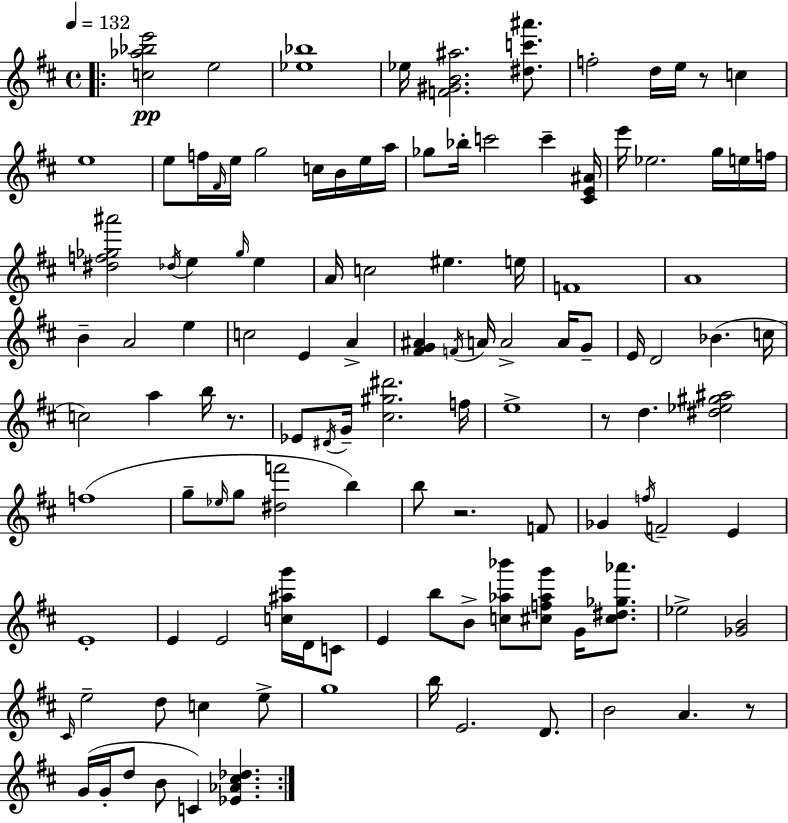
{
  \clef treble
  \time 4/4
  \defaultTimeSignature
  \key d \major
  \tempo 4 = 132
  \repeat volta 2 { \bar ".|:" <c'' aes'' bes'' e'''>2\pp e''2 | <ees'' bes''>1 | ees''16 <f' gis' b' ais''>2. <dis'' c''' ais'''>8. | f''2-. d''16 e''16 r8 c''4 | \break e''1 | e''8 f''16 \grace { fis'16 } e''16 g''2 c''16 b'16 e''16 a''16 | ges''8 bes''16-. c'''2 c'''4-- <cis' e' ais'>16 | e'''16 ees''2. g''16 e''16 f''16 | \break <dis'' f'' ges'' ais'''>2 \acciaccatura { des''16 } e''4 \grace { ges''16 } e''4 | a'16 c''2 eis''4. e''16 | f'1 | a'1 | \break b'4-- a'2 e''4 | c''2 e'4 a'4-> | <fis' g' ais'>4 \acciaccatura { f'16 } a'16 a'2-> a'16 g'8-- | e'16 d'2 bes'4.( c''16 | \break c''2) a''4 b''16 r8. | ees'8 \acciaccatura { dis'16 } g'16-- <cis'' gis'' dis'''>2. f''16 | e''1-> | r8 d''4. <dis'' ees'' gis'' ais''>2 | \break f''1( | g''8-- \grace { ees''16 } g''8 <dis'' f'''>2 b''4) | b''8 r2. f'8 | ges'4 \acciaccatura { f''16 } f'2-- e'4 | \break e'1-. | e'4 e'2 <c'' ais'' g'''>16 d'16 c'8 | e'4 b''8 b'8-> <c'' aes'' bes'''>8 <cis'' f'' aes'' g'''>8 g'16 <cis'' dis'' ges'' aes'''>8. | ees''2-> <ges' b'>2 | \break \grace { cis'16 } e''2-- d''8 c''4 e''8-> | g''1 | b''16 e'2. d'8. | b'2 a'4. r8 | \break g'16( g'16-. d''8 b'8 c'4) <ees' aes' cis'' des''>4. | }
}